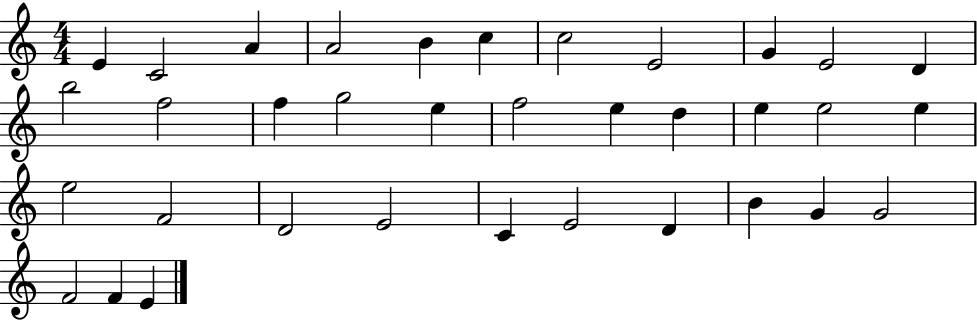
{
  \clef treble
  \numericTimeSignature
  \time 4/4
  \key c \major
  e'4 c'2 a'4 | a'2 b'4 c''4 | c''2 e'2 | g'4 e'2 d'4 | \break b''2 f''2 | f''4 g''2 e''4 | f''2 e''4 d''4 | e''4 e''2 e''4 | \break e''2 f'2 | d'2 e'2 | c'4 e'2 d'4 | b'4 g'4 g'2 | \break f'2 f'4 e'4 | \bar "|."
}